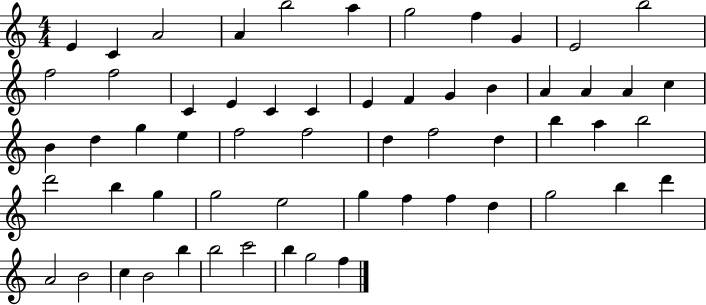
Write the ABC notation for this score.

X:1
T:
M:4/4
L:1/8
K:C
E2 C2 A4 | A2 b4 a2 | g4 f2 G2 | E4 b4 |
f4 f4 | C2 E2 C2 C2 | E2 F2 G2 B2 | A2 A2 A2 c2 |
B2 d2 g2 e2 | f4 f4 | d2 f4 d2 | b2 a2 b4 |
d'4 b2 g2 | g4 e4 | g2 f2 f2 d2 | g4 b2 d'2 |
A4 B4 | c2 B4 b2 | b4 c'4 | b2 g4 f2 |]